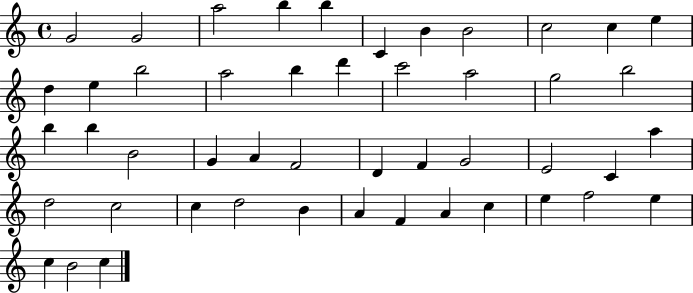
G4/h G4/h A5/h B5/q B5/q C4/q B4/q B4/h C5/h C5/q E5/q D5/q E5/q B5/h A5/h B5/q D6/q C6/h A5/h G5/h B5/h B5/q B5/q B4/h G4/q A4/q F4/h D4/q F4/q G4/h E4/h C4/q A5/q D5/h C5/h C5/q D5/h B4/q A4/q F4/q A4/q C5/q E5/q F5/h E5/q C5/q B4/h C5/q